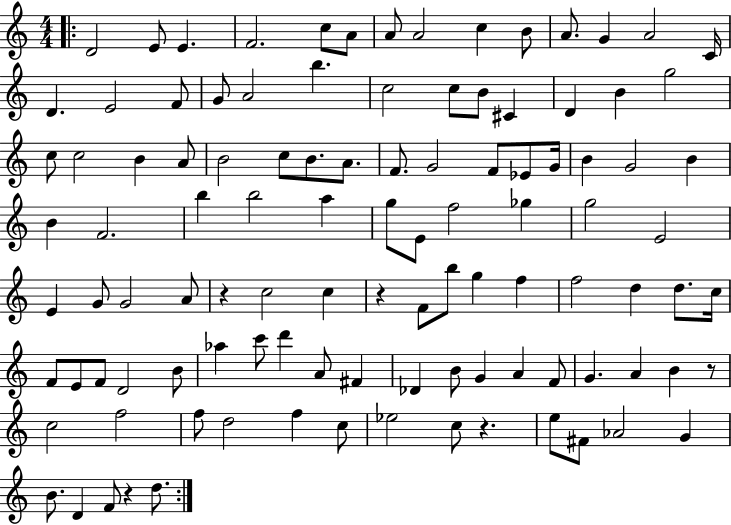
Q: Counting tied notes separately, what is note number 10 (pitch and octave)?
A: B4